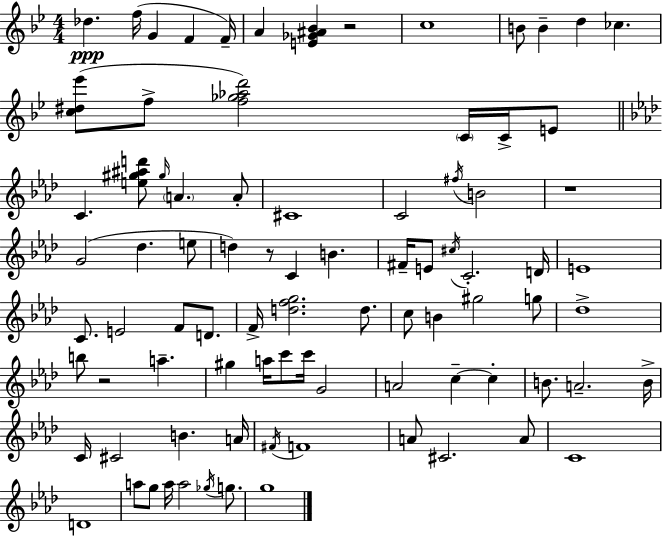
X:1
T:
M:4/4
L:1/8
K:Gm
!ppp!_d3 (f/2 G2 F2 !tenuto!F/2) | A2 [=E_G^AB]2 z4 | c8 | =B !tenuto!=B2 d2 _c3 |
([c^de'] !accent!f [f_g_a=d']4) C/2 !accent!C/2 =E ||
K:Fm
C3 [=e^g^a=d'] {^g/2} =A3 .=A | ^C8 | C4 {/^f/2} =B4 | z8 |
(G4 d3 =e | =d2) z C2 =B3 | !tenuto!^F/2 =E {/^c/2} .=C6 =D/2 | =E8 |
C3/2 =E4 F =D3/2 | !accent!F/2 [=dfg]6 =d3/2 | c =B2 ^g4 =g | !accent!d8 |
=b z4 !tenuto!=a3 | ^g2 =a/2 c' c'/2 =G4 | =A4 !tenuto!c2- .c2 | =B3/2 !tenuto!=A6 !accent!=B/2 |
C/2 ^C4 =B3 =A/2 | {/^F/2} =F8 | =A ^C6 =A | C8 |
=D8 | =a g =a/2 =a4 {/_g/2} =g3/2 | g8 |]